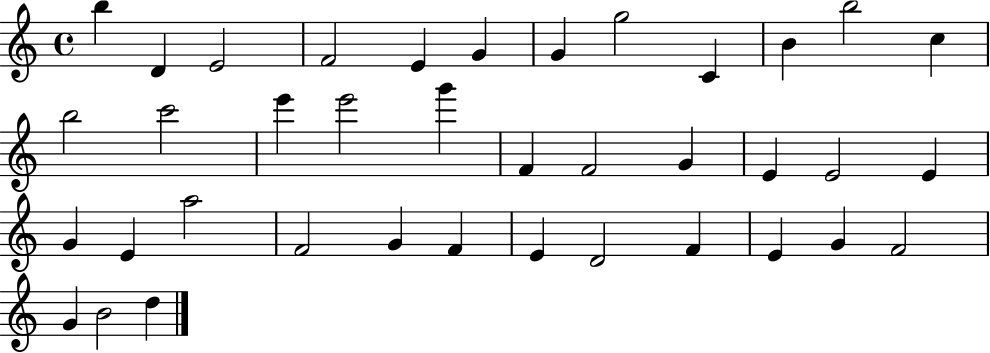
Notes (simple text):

B5/q D4/q E4/h F4/h E4/q G4/q G4/q G5/h C4/q B4/q B5/h C5/q B5/h C6/h E6/q E6/h G6/q F4/q F4/h G4/q E4/q E4/h E4/q G4/q E4/q A5/h F4/h G4/q F4/q E4/q D4/h F4/q E4/q G4/q F4/h G4/q B4/h D5/q